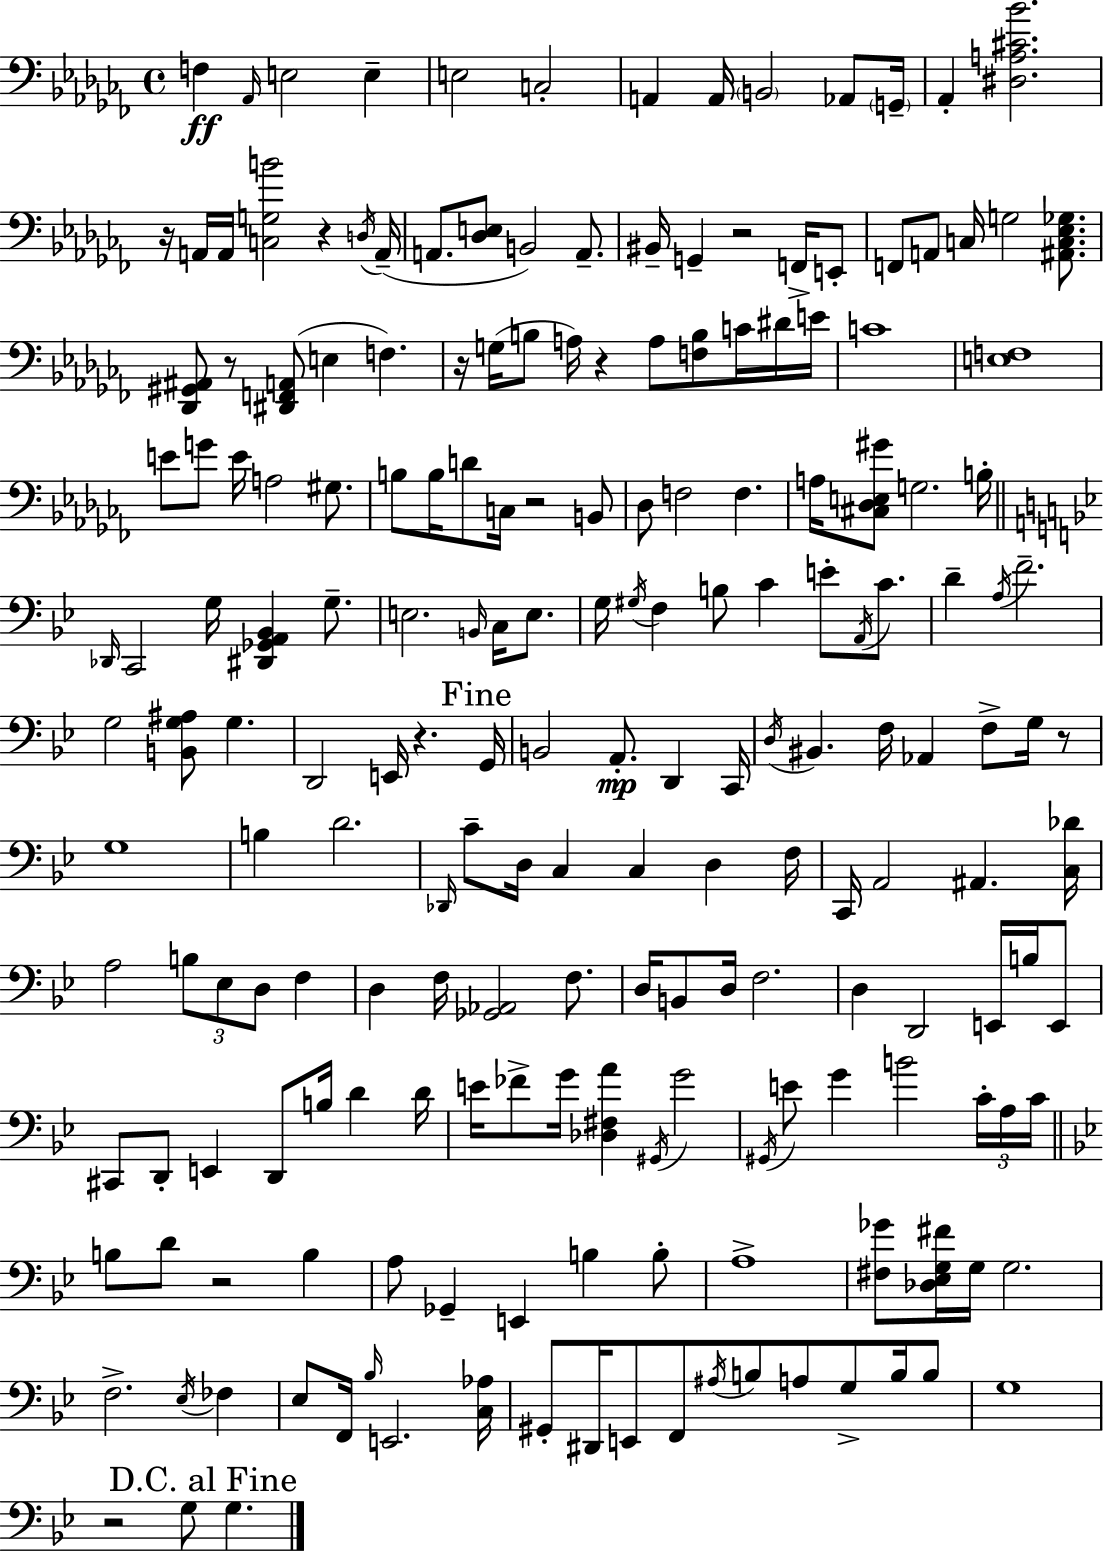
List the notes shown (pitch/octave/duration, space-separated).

F3/q {Ab2/s} E3/h E3/q E3/h C3/h A2/q A2/s B2/h Ab2/e G2/s Ab2/q [D#3,A3,C#4,Bb4]/h. R/s A2/s A2/s [C3,G3,B4]/h R/q {D3/s} A2/s A2/e. [Db3,E3]/e B2/h A2/e. B#2/s G2/q R/h F2/s E2/e F2/e A2/e C3/s G3/h [A#2,C3,Eb3,Gb3]/e. [Db2,G#2,A#2]/e R/e [D#2,F2,A2]/e E3/q F3/q. R/s G3/s B3/e A3/s R/q A3/e [F3,B3]/e C4/s D#4/s E4/s C4/w [E3,F3]/w E4/e G4/e E4/s A3/h G#3/e. B3/e B3/s D4/e C3/s R/h B2/e Db3/e F3/h F3/q. A3/s [C#3,Db3,E3,G#4]/e G3/h. B3/s {Db2/s} C2/h G3/s [D#2,Gb2,A2,Bb2]/q G3/e. E3/h. {B2/s} C3/s E3/e. G3/s {G#3/s} F3/q B3/e C4/q E4/e {A2/s} C4/e. D4/q {A3/s} F4/h. G3/h [B2,G3,A#3]/e G3/q. D2/h E2/s R/q. G2/s B2/h A2/e. D2/q C2/s {D3/s} B#2/q. F3/s Ab2/q F3/e G3/s R/e G3/w B3/q D4/h. {Db2/s} C4/e D3/s C3/q C3/q D3/q F3/s C2/s A2/h A#2/q. [C3,Db4]/s A3/h 3(B3/e Eb3/e D3/e) F3/q D3/q F3/s [Gb2,Ab2]/h F3/e. D3/s B2/e D3/s F3/h. D3/q D2/h E2/s B3/s E2/e C#2/e D2/e E2/q D2/e B3/s D4/q D4/s E4/s Fb4/e G4/s [Db3,F#3,A4]/q {G#2/s} G4/h {G#2/s} E4/e G4/q B4/h 3(C4/s A3/s C4/s) B3/e D4/e R/h B3/q A3/e Gb2/q E2/q B3/q B3/e A3/w [F#3,Gb4]/e [Db3,Eb3,G3,F#4]/s G3/s G3/h. F3/h. {Eb3/s} Fb3/q Eb3/e F2/s {Bb3/s} E2/h. [C3,Ab3]/s G#2/e D#2/s E2/e F2/e {A#3/s} B3/e A3/e G3/e B3/s B3/e G3/w R/h G3/e G3/q.